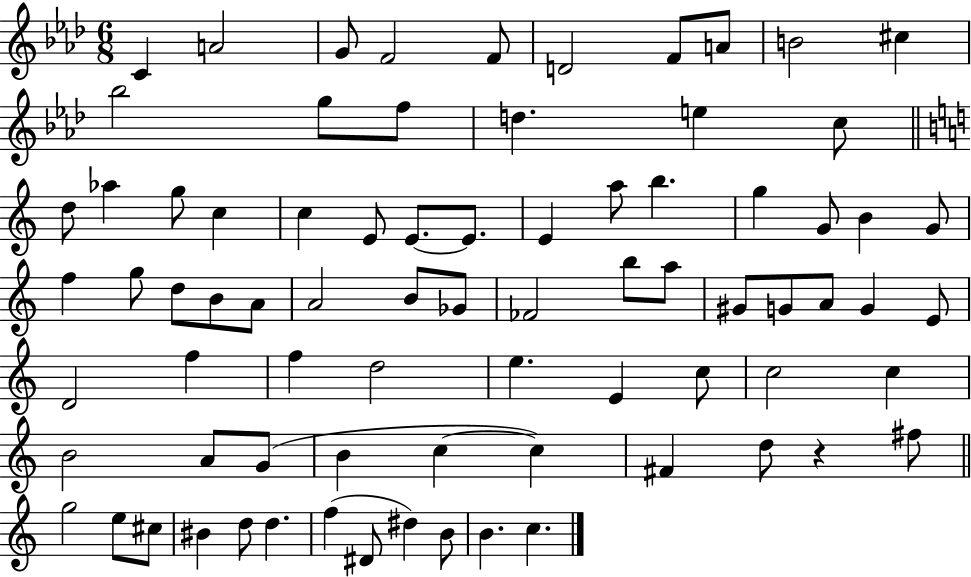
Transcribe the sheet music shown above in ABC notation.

X:1
T:
M:6/8
L:1/8
K:Ab
C2 =A4 | G F4 F | =D4 F =A | =B4 ^c2 |
b4 g f | =d3 =e2 c ||
K:Am
d _a2 g c2 | c2 E E3/2- E3/2 | E2 a b3 | g2 G B2 G |
f2 g d B A | A4 B _G | _F4 b a | ^G =G A =G2 E |
D4 f2 | f2 d4 | e3 E2 c | c4 c2 |
B4 A (G | B2 c2- c2) | ^F2 d z2 ^f ||
K:C
g4 e ^c | ^B2 d d3 | (f2 ^D ^d2) B | B3 c3 |]